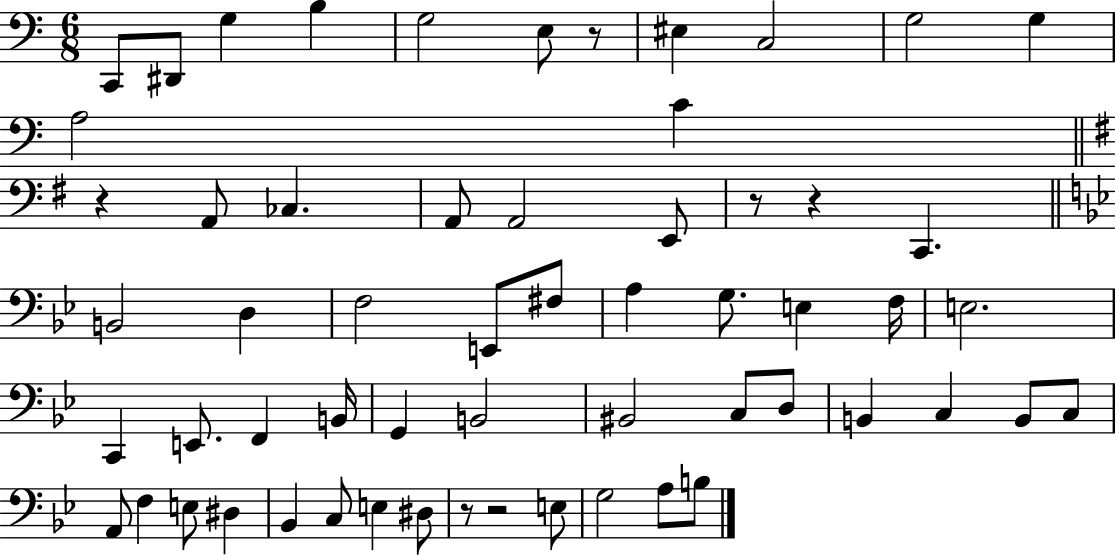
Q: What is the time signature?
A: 6/8